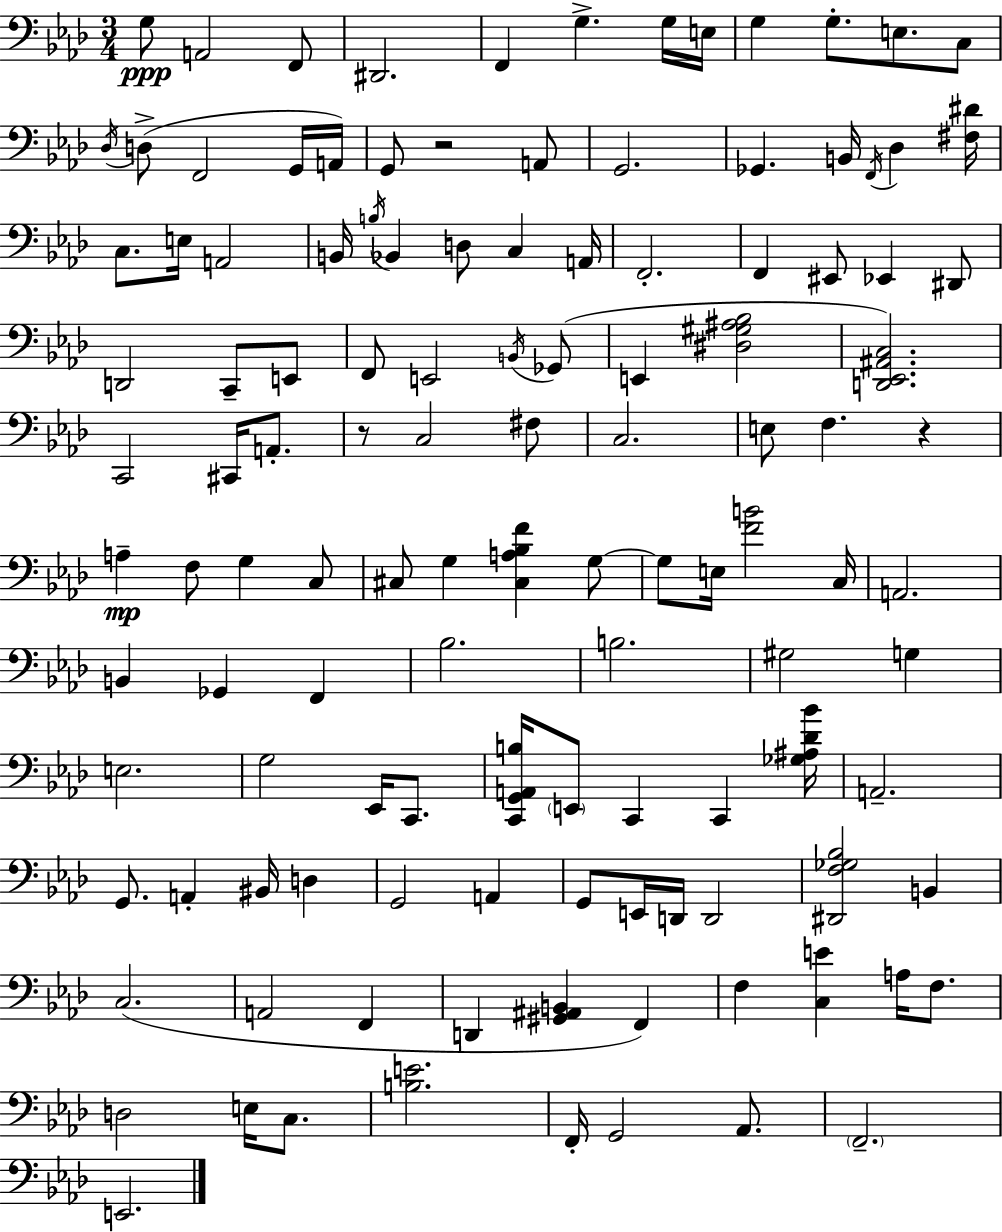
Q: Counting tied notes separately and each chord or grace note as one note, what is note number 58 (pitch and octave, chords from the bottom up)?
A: A3